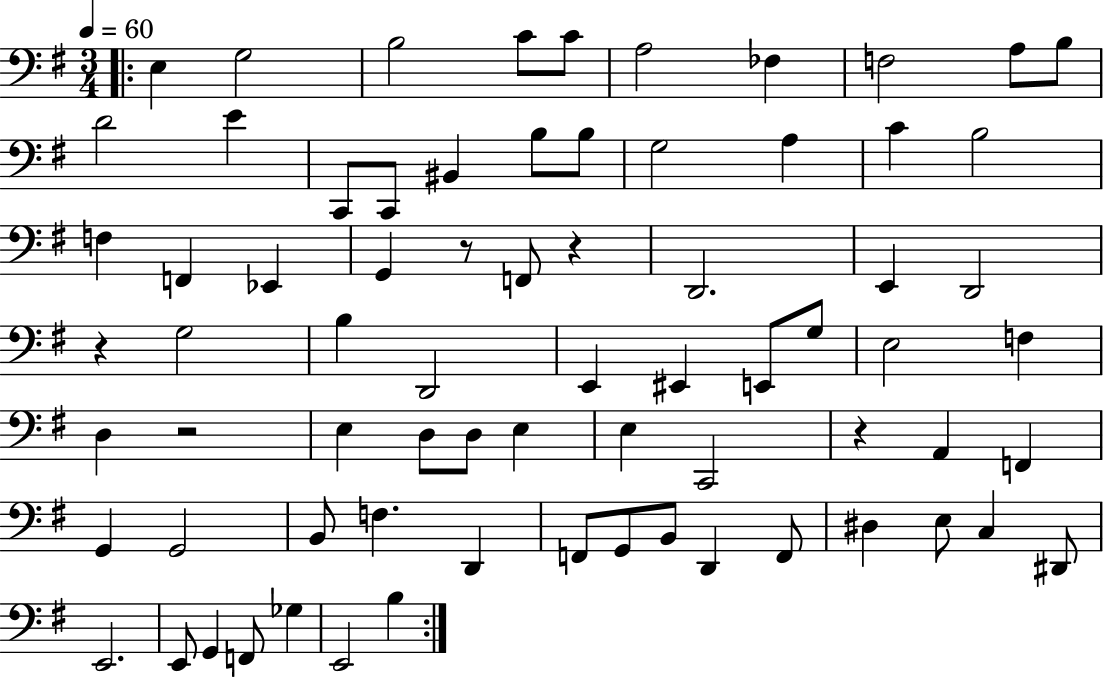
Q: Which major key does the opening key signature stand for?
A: G major